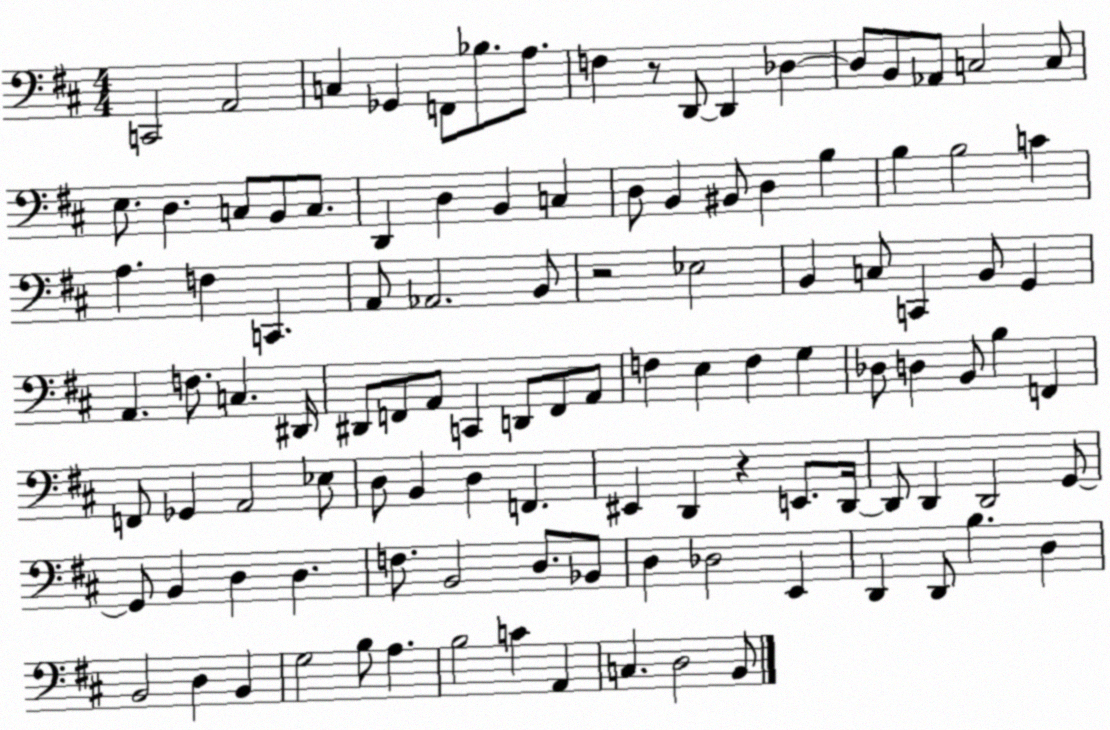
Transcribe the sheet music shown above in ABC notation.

X:1
T:
M:4/4
L:1/8
K:D clef=bass
=C,,4 A,,4 | =C,2 _G,,2 =F,, _B,3/2 A,3/2 | =F,2 z D,,- D,,2 _D,2- | _D, B,, _A,, =C,4 =C, |
E,3/2 D,3 =C, B,, =C,3/2 | D,,2 D,2 B,,2 =C,2 | D, B,,2 ^B,, D,2 =B,2 | B,2 B,4 =C2 |
A,3 =F,2 =C,,3 | A,, _A,,6 B,, | z4 _E,4 | B,,2 =C, =C,,2 B,, G,,2 |
A,,3 =F,3/2 =C,3 ^D,,/2 | ^D,, =F,, A,, =C,,2 =D,, =F,, A,, | =F,2 E,2 =F,2 G,2 | _D, =D,2 B,, B,2 =F,,2 |
=F,, _G,,2 A,,4 _E, | D, B,,2 D,2 =F,,3 | ^E,,2 D,,2 z2 =E,,3/2 D,,/2- | D,, D,,2 D,,4 G,,- |
G,, B,,2 D,2 D,3 | =F,3/2 B,,4 D,3/2 _B,, | D,2 _D,4 E,,2 | D,,2 D,, B,3 D,2 |
B,,4 D,2 B,,2 | G,4 B, A,3 | B,4 =C2 A,,2 | =C,3 D,4 B,, |]